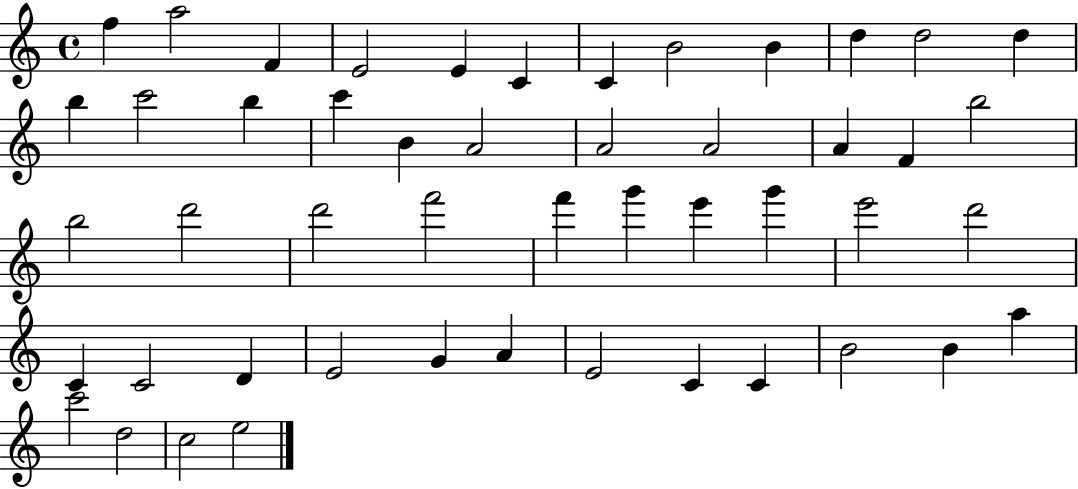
F5/q A5/h F4/q E4/h E4/q C4/q C4/q B4/h B4/q D5/q D5/h D5/q B5/q C6/h B5/q C6/q B4/q A4/h A4/h A4/h A4/q F4/q B5/h B5/h D6/h D6/h F6/h F6/q G6/q E6/q G6/q E6/h D6/h C4/q C4/h D4/q E4/h G4/q A4/q E4/h C4/q C4/q B4/h B4/q A5/q C6/h D5/h C5/h E5/h